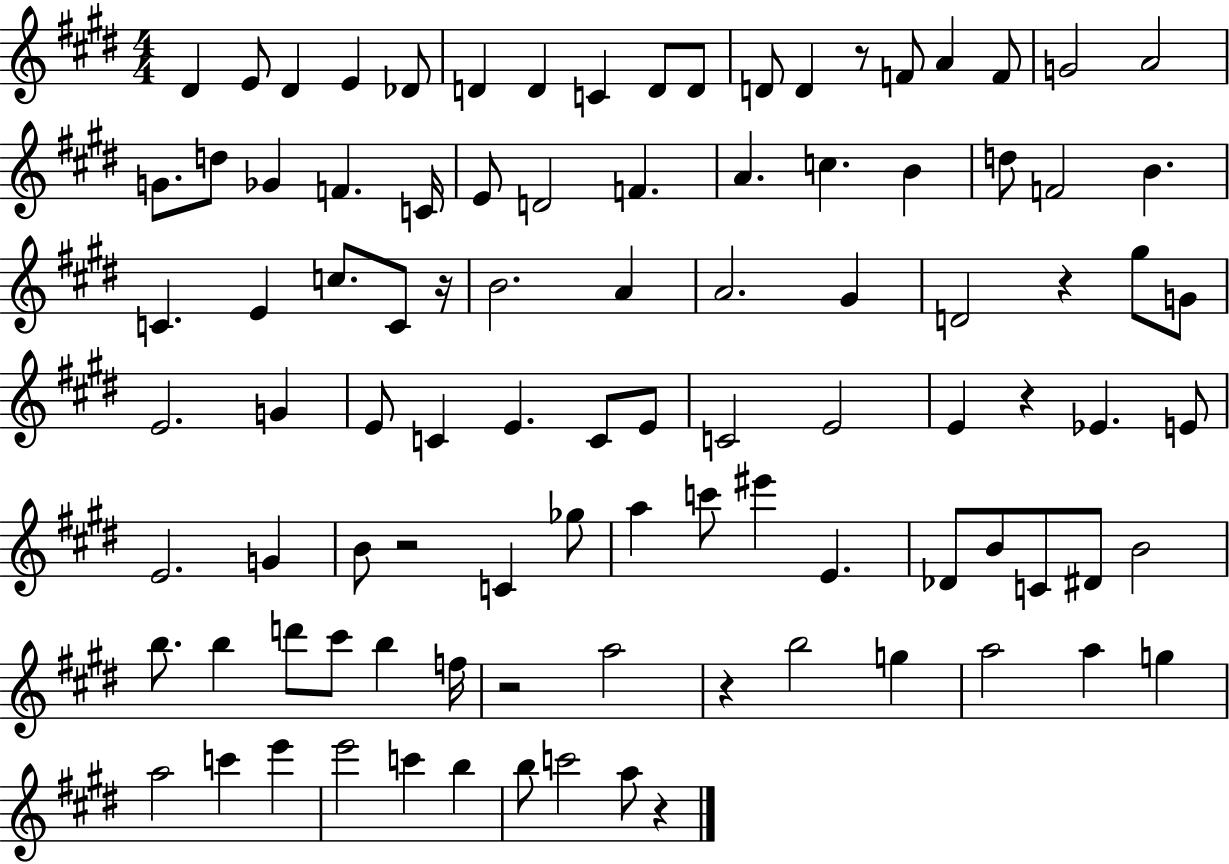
{
  \clef treble
  \numericTimeSignature
  \time 4/4
  \key e \major
  dis'4 e'8 dis'4 e'4 des'8 | d'4 d'4 c'4 d'8 d'8 | d'8 d'4 r8 f'8 a'4 f'8 | g'2 a'2 | \break g'8. d''8 ges'4 f'4. c'16 | e'8 d'2 f'4. | a'4. c''4. b'4 | d''8 f'2 b'4. | \break c'4. e'4 c''8. c'8 r16 | b'2. a'4 | a'2. gis'4 | d'2 r4 gis''8 g'8 | \break e'2. g'4 | e'8 c'4 e'4. c'8 e'8 | c'2 e'2 | e'4 r4 ees'4. e'8 | \break e'2. g'4 | b'8 r2 c'4 ges''8 | a''4 c'''8 eis'''4 e'4. | des'8 b'8 c'8 dis'8 b'2 | \break b''8. b''4 d'''8 cis'''8 b''4 f''16 | r2 a''2 | r4 b''2 g''4 | a''2 a''4 g''4 | \break a''2 c'''4 e'''4 | e'''2 c'''4 b''4 | b''8 c'''2 a''8 r4 | \bar "|."
}